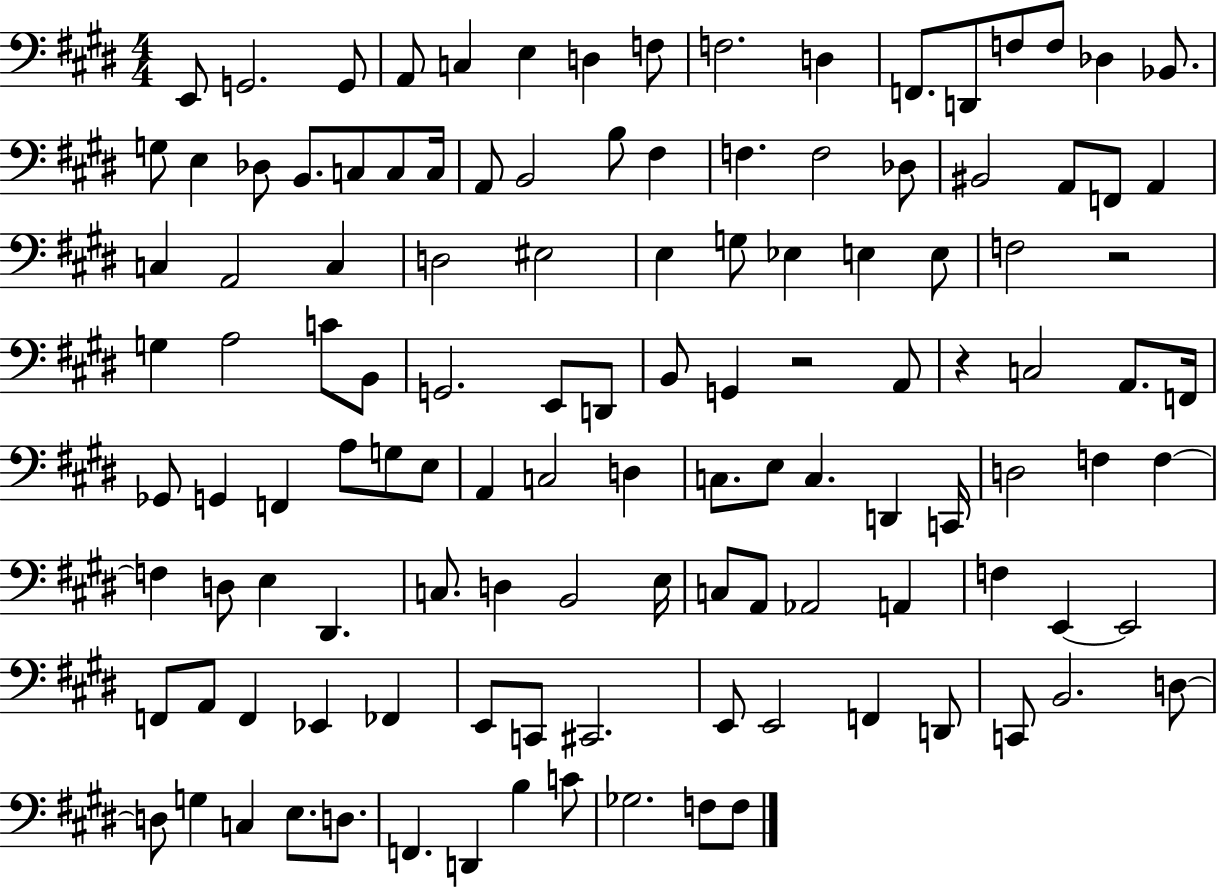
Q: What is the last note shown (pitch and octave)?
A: F3